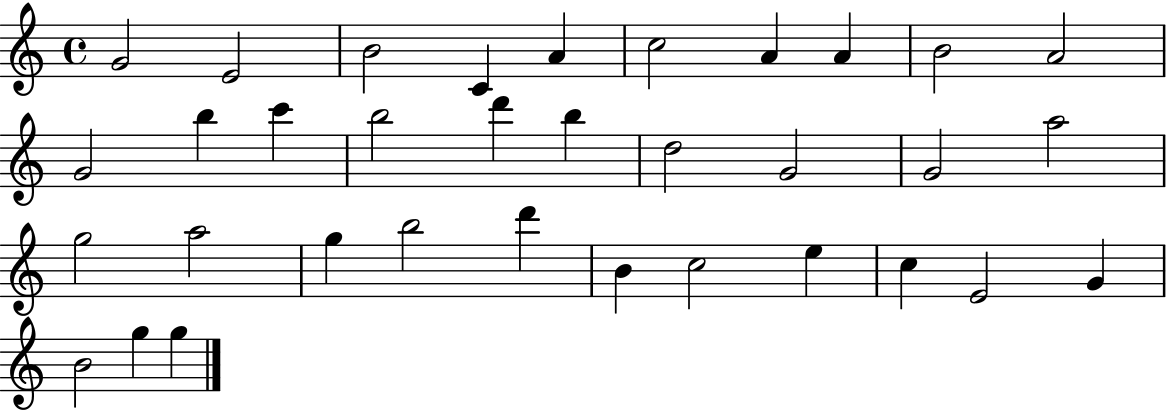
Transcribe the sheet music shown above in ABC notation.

X:1
T:
M:C
L:1/8
K:C
G4 E4 | B4 C2 A2 | c4 A2 A2 | B4 A4 |
G4 b2 c'2 | b4 d'2 b2 | d4 G4 | G4 a4 |
g4 a4 | g2 b4 d'2 | B2 c4 e2 | c2 E4 G2 |
B4 g2 g2 |]